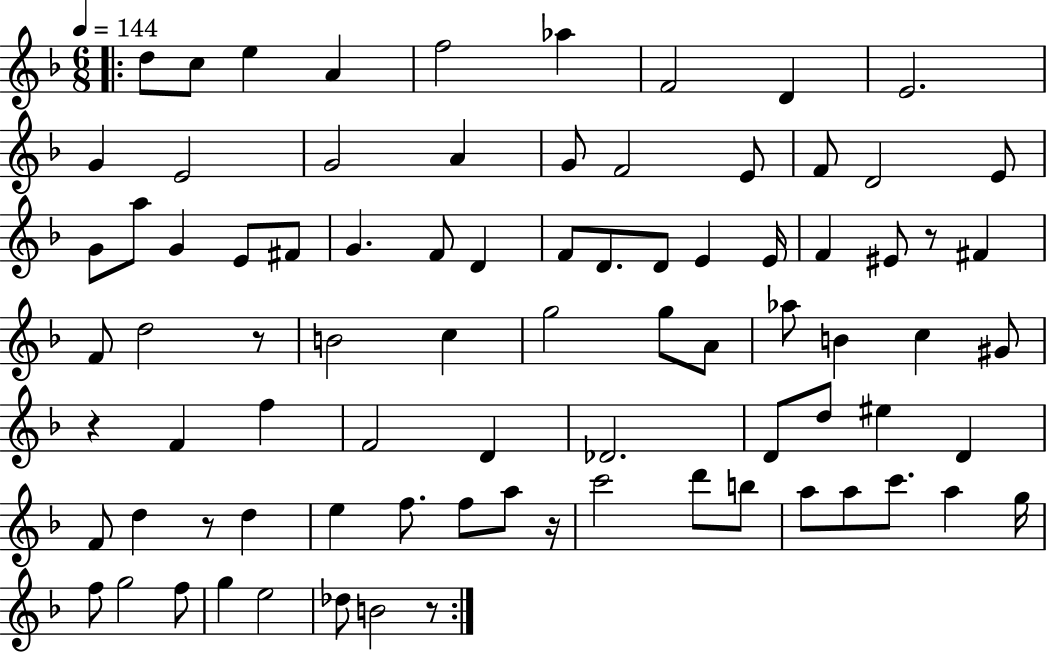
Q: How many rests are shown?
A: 6